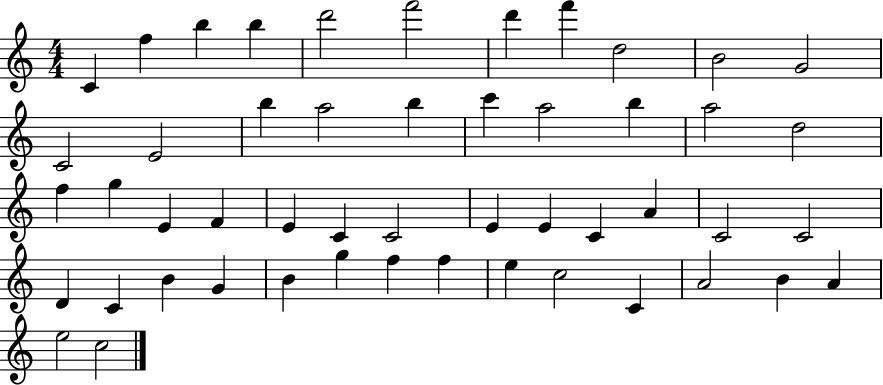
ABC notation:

X:1
T:
M:4/4
L:1/8
K:C
C2 f2 b2 b2 | d'4 f'4 | d'2 f'2 d4 | B4 G4 |
C4 E4 | b2 a4 b2 | c'2 a4 b2 | a4 d4 |
f2 g2 E2 F2 | E2 C2 C4 | E2 E2 C2 A2 | C4 C4 |
D2 C2 B2 G2 | B2 g2 f2 f2 | e2 c4 C2 | A4 B2 A2 |
e4 c4 |]